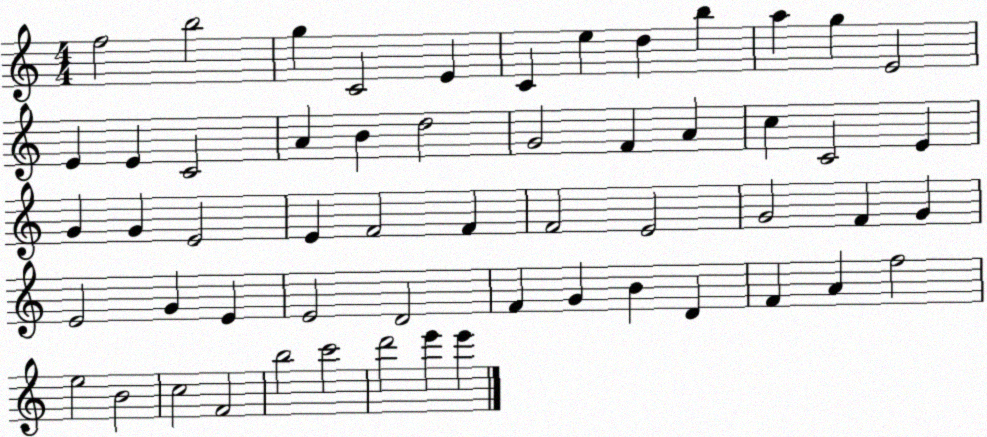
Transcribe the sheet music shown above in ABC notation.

X:1
T:
M:4/4
L:1/8
K:C
f4 b4 | g2 C4 E2 | C2 e2 d2 b2 | a2 g2 E4 |
E2 E2 C4 | A2 B2 d4 | G4 F2 A2 | c2 C4 E2 |
G2 G2 E4 | E2 F4 F2 | F4 E4 | G4 F2 G2 |
E4 G2 E2 | E4 D4 | F2 G2 B2 D2 | F2 A2 f4 |
e4 B4 | c4 F4 | b4 c'4 | d'4 e'2 e'2 |]